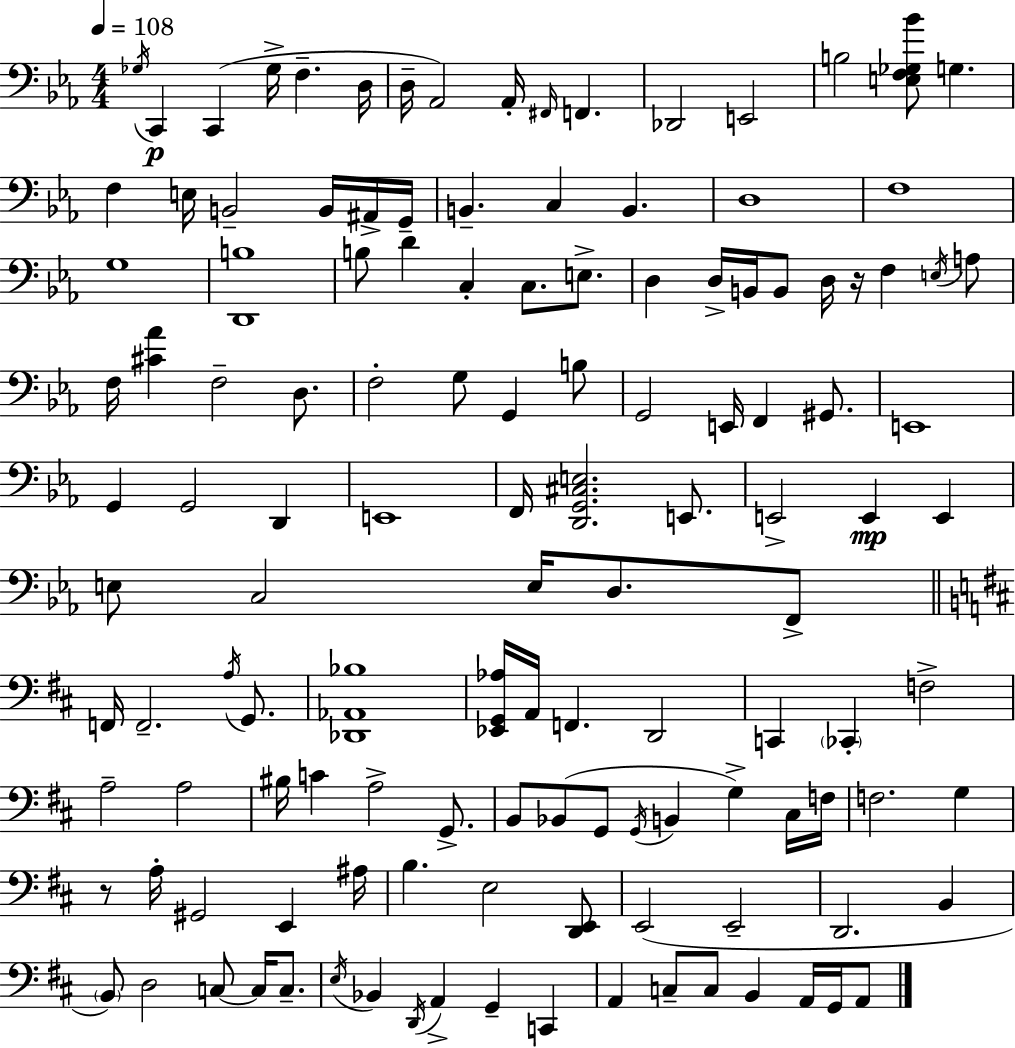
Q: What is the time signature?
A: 4/4